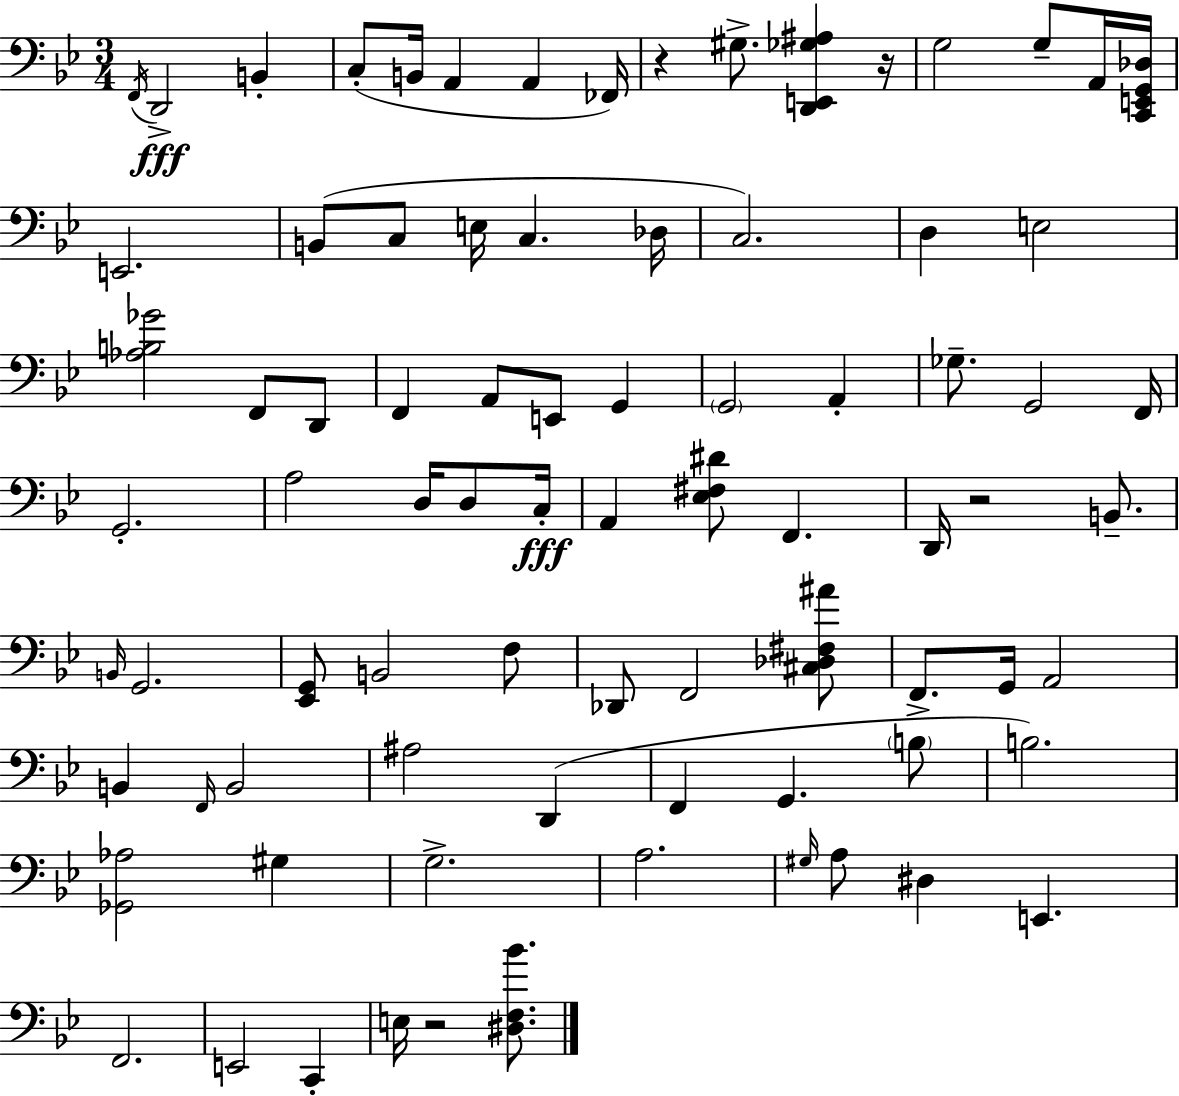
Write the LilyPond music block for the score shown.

{
  \clef bass
  \numericTimeSignature
  \time 3/4
  \key g \minor
  \acciaccatura { f,16 }\fff d,2-> b,4-. | c8-.( b,16 a,4 a,4 fes,16) | r4 gis8.-> <d, e, ges ais>4 r16 | g2 g8-- a,16 <c, e, g, des>16 | \break e,2. | b,8( c8 e16 c4. des16 | c2.) | d4 e2 | \break <aes b ges'>2 f,8 d,8 | f,4 a,8 e,8 g,4 | \parenthesize g,2 a,4-. | ges8.-- g,2 f,16 | \break g,2.-. | a2 d16 d8 c16-.\fff | a,4 <ees fis dis'>8 f,4. | d,16 r2 b,8.-- | \break \grace { b,16 } g,2. | <ees, g,>8 b,2 f8 | des,8 f,2 <cis des fis ais'>8 | f,8.-> g,16 a,2 | \break b,4 \grace { f,16 } b,2 | ais2 d,4( | f,4 g,4. \parenthesize b8 | b2.) | \break <ges, aes>2 gis4 | g2.-> | a2. | \grace { gis16 } a8 dis4 e,4. | \break f,2. | e,2 c,4-. | e16 r2 <dis f bes'>8. | \bar "|."
}